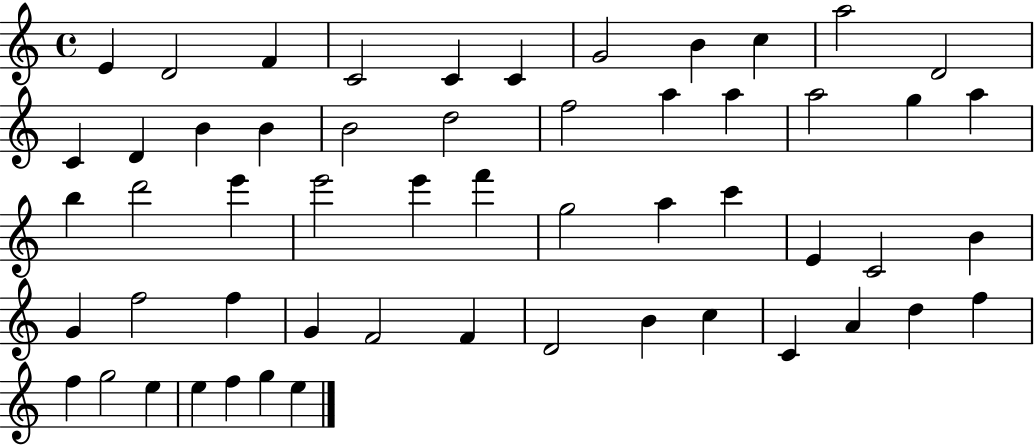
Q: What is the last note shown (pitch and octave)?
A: E5